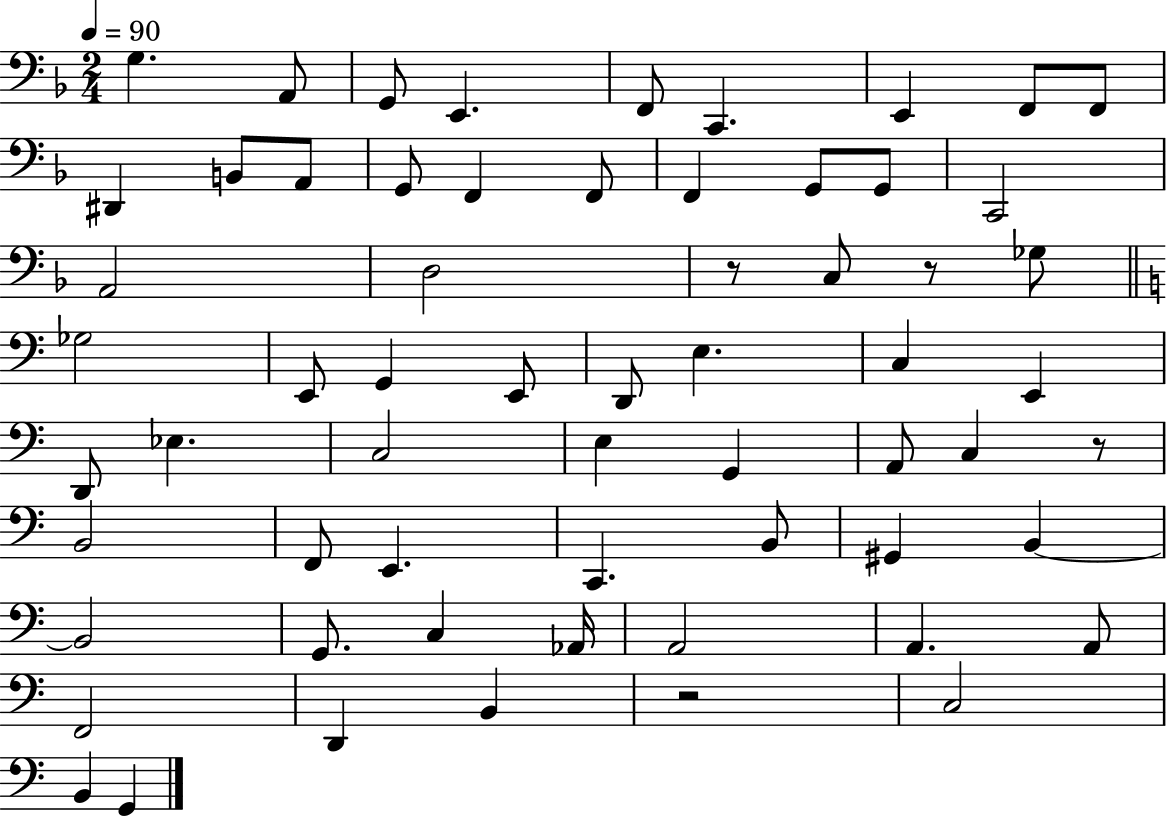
G3/q. A2/e G2/e E2/q. F2/e C2/q. E2/q F2/e F2/e D#2/q B2/e A2/e G2/e F2/q F2/e F2/q G2/e G2/e C2/h A2/h D3/h R/e C3/e R/e Gb3/e Gb3/h E2/e G2/q E2/e D2/e E3/q. C3/q E2/q D2/e Eb3/q. C3/h E3/q G2/q A2/e C3/q R/e B2/h F2/e E2/q. C2/q. B2/e G#2/q B2/q B2/h G2/e. C3/q Ab2/s A2/h A2/q. A2/e F2/h D2/q B2/q R/h C3/h B2/q G2/q